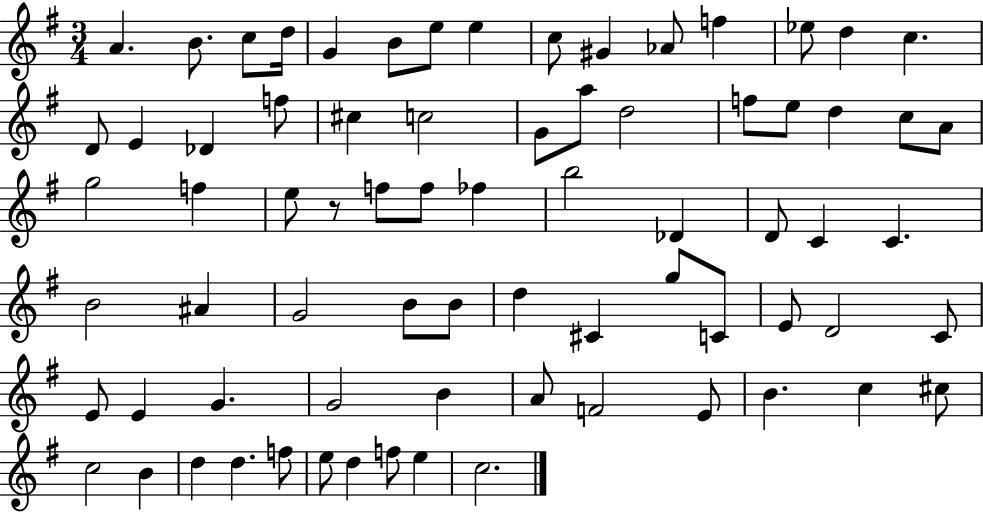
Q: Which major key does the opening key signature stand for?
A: G major